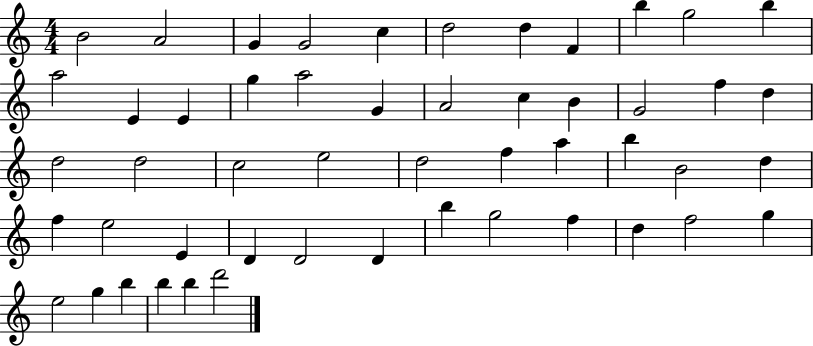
X:1
T:
M:4/4
L:1/8
K:C
B4 A4 | G2 G4 c2 | d4 d2 F2 | b2 g4 b2 |
a4 E2 E2 | g2 a4 G2 | A4 c2 B2 | G4 f2 d2 |
d4 d4 | c4 e4 | d4 f2 a2 | b2 B4 d2 |
f2 e4 E2 | D2 D4 D2 | b2 g4 f2 | d2 f4 g2 |
e4 g2 b2 | b2 b2 d'4 |]